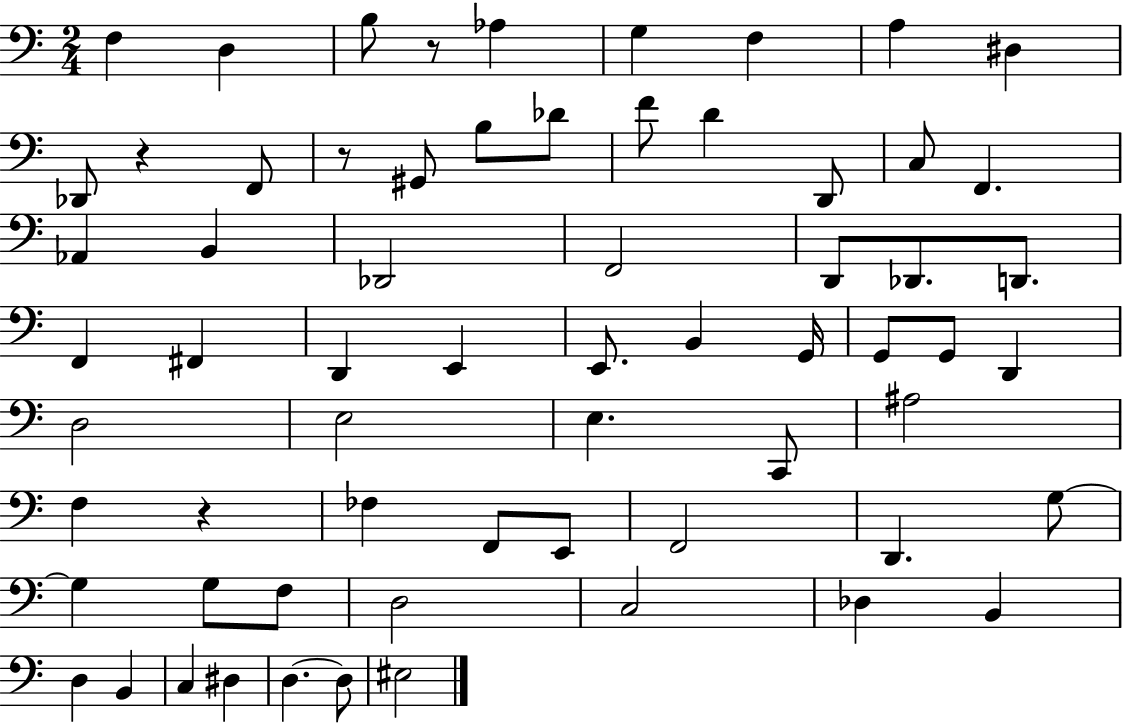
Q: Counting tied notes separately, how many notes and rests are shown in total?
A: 65